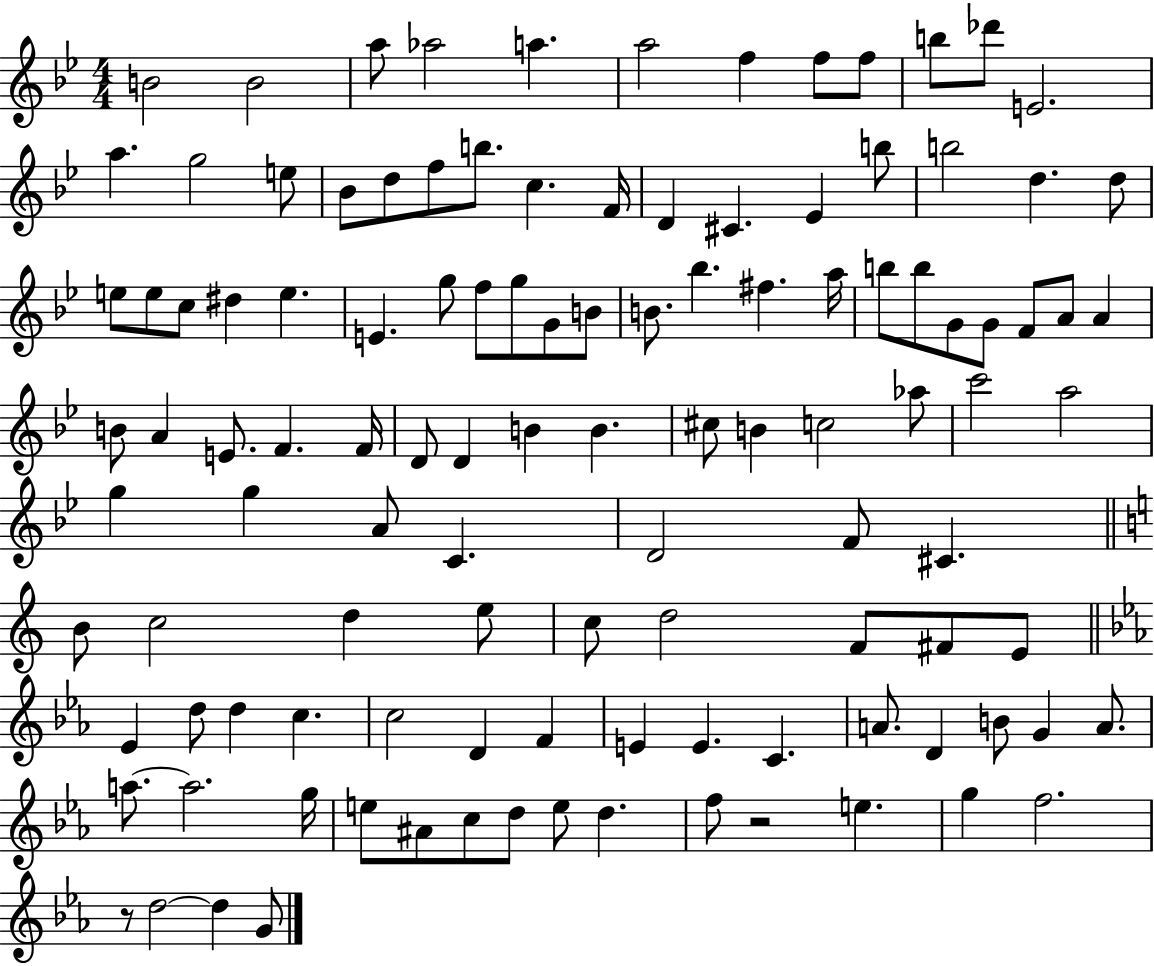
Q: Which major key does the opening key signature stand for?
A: Bb major